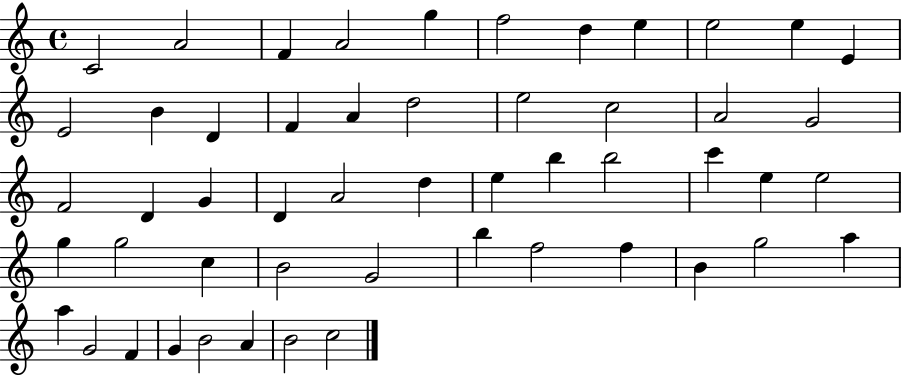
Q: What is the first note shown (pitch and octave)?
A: C4